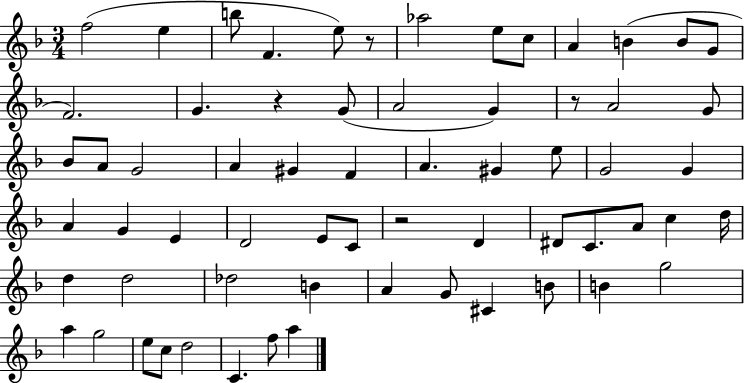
{
  \clef treble
  \numericTimeSignature
  \time 3/4
  \key f \major
  f''2( e''4 | b''8 f'4. e''8) r8 | aes''2 e''8 c''8 | a'4 b'4( b'8 g'8 | \break f'2.) | g'4. r4 g'8( | a'2 g'4) | r8 a'2 g'8 | \break bes'8 a'8 g'2 | a'4 gis'4 f'4 | a'4. gis'4 e''8 | g'2 g'4 | \break a'4 g'4 e'4 | d'2 e'8 c'8 | r2 d'4 | dis'8 c'8. a'8 c''4 d''16 | \break d''4 d''2 | des''2 b'4 | a'4 g'8 cis'4 b'8 | b'4 g''2 | \break a''4 g''2 | e''8 c''8 d''2 | c'4. f''8 a''4 | \bar "|."
}